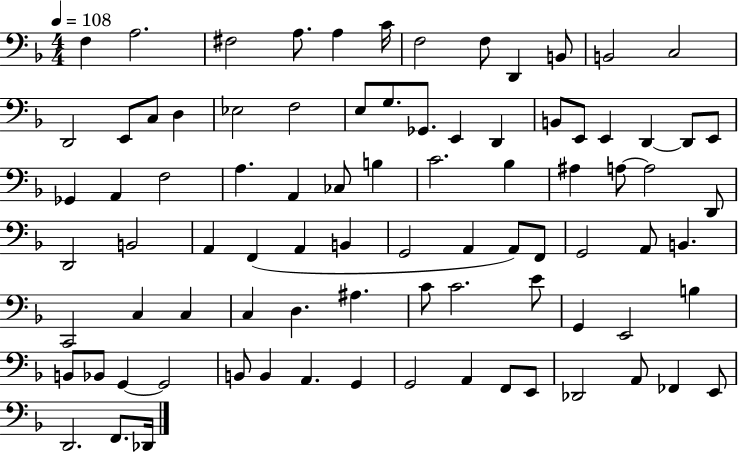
X:1
T:
M:4/4
L:1/8
Q:1/4=108
K:F clef=bass
F,2 A,6 | ^F,4 A,3/2 A,2 C/2 | F,4 F, D,,2 =B,, | =B,,4 C,4 |
D,,4 E,, C, D,2 | _E,4 F,4 | E, G,3/2 _G,,3/2 E,,2 D,,2 | =B,, E,, E,,2 D,,2- D,, E,, |
_G,,2 A,,2 F,4 | A,3 A,,2 _C, =B,2 | C6 B,2 | ^A,2 =A,- =A,4 D,, |
D,,4 =B,,4 | A,,2 (F,,2 A,,2 =B,,2 | G,,4 A,,2 A,,) F,, | G,,4 A,, =B,,3 |
C,,4 C,2 C,2 | C,2 D,3 ^A,3 | C C6 E | G,,2 E,,4 =B,2 |
=B,, _B,, G,,2- G,,4 | =B,, =B,,2 A,,3 G,,2 | G,,4 A,,2 F,, E,, | _D,,4 A,, _F,,2 E,, |
D,,6 F,,3/2 _D,,/2 |]